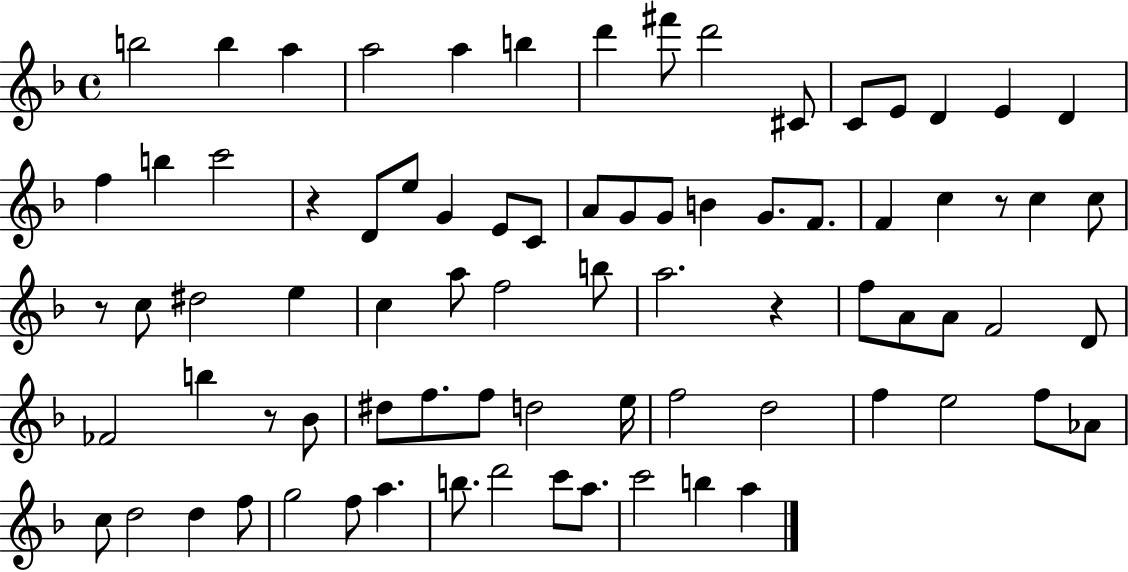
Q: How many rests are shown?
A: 5